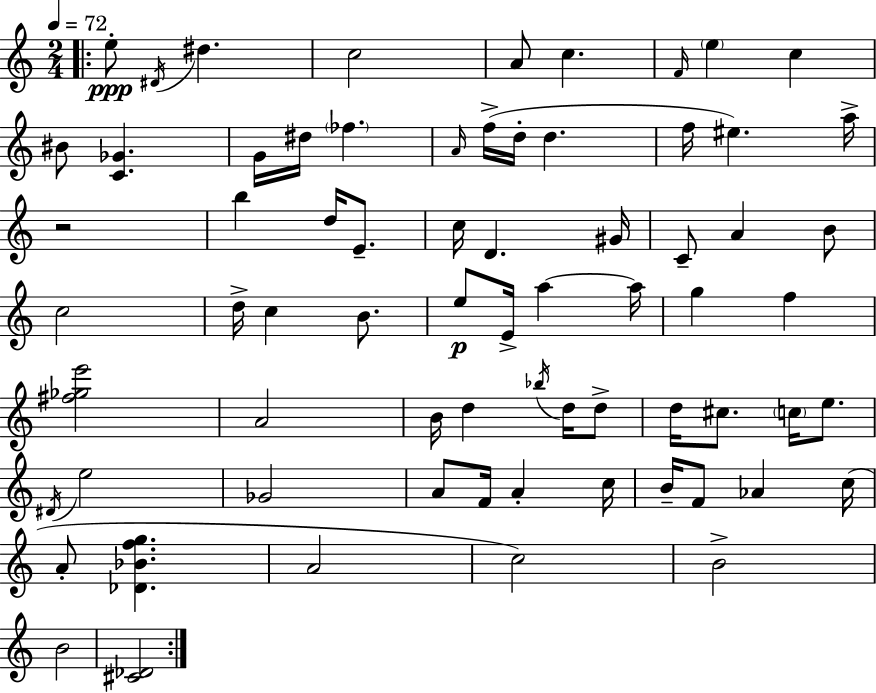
{
  \clef treble
  \numericTimeSignature
  \time 2/4
  \key c \major
  \tempo 4 = 72
  \repeat volta 2 { \bar ".|:" e''8-.\ppp \acciaccatura { dis'16 } dis''4. | c''2 | a'8 c''4. | \grace { f'16 } \parenthesize e''4 c''4 | \break bis'8 <c' ges'>4. | g'16 dis''16 \parenthesize fes''4. | \grace { a'16 } f''16->( d''16-. d''4. | f''16 eis''4.) a''16-> | \break r2 | b''4 d''16 e'8.-- | c''16 d'4. gis'16 | c'8-- a'4 b'8 | \break c''2 | d''16-> c''4 b'8. | e''8\p e'16-> a''4~ a''16 | g''4 f''4 | \break <fis'' ges'' e'''>2 | a'2 | b'16 d''4 \acciaccatura { bes''16 } d''16 d''8-> | d''16 cis''8. \parenthesize c''16 e''8. | \break \acciaccatura { dis'16 } e''2 | ges'2 | a'8 f'16 a'4-. c''16 | b'16-- f'8 aes'4 c''16( | \break a'8-. <des' bes' f'' g''>4. | a'2 | c''2) | b'2-> | \break b'2 | <cis' des'>2 | }
}